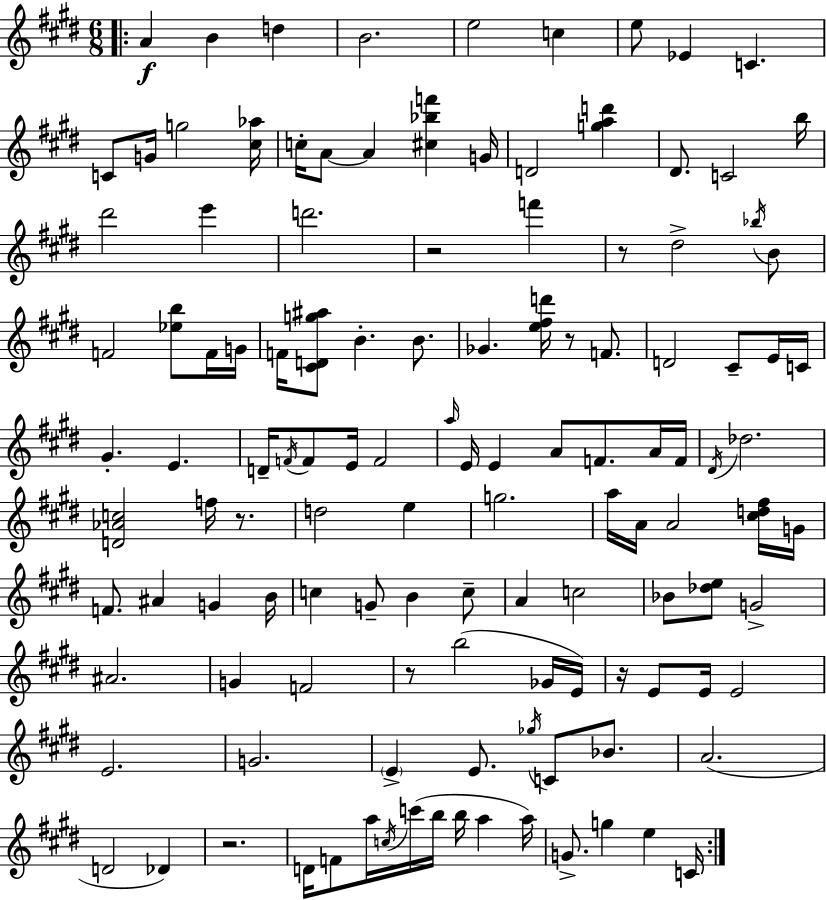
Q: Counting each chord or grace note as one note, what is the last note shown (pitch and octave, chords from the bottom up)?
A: C4